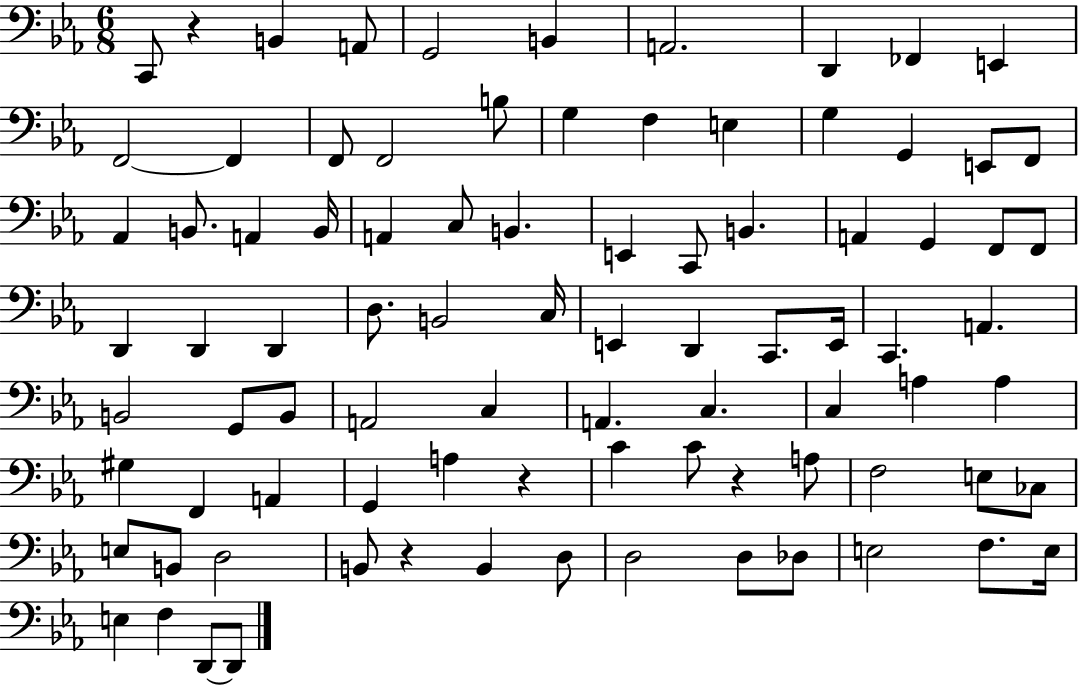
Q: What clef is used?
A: bass